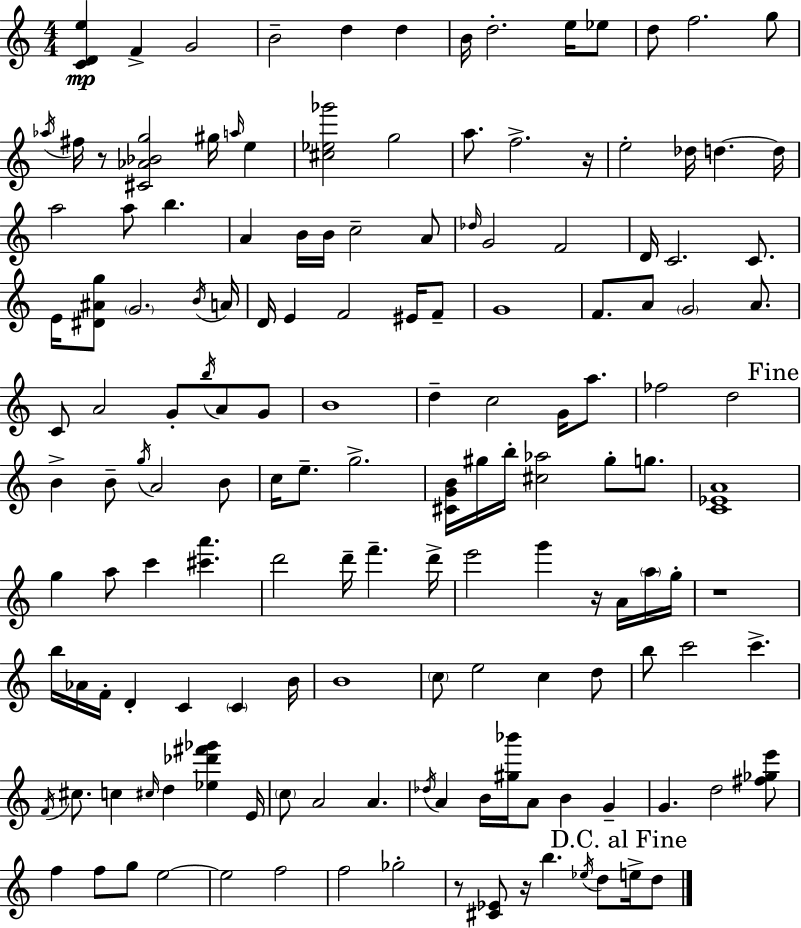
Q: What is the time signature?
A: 4/4